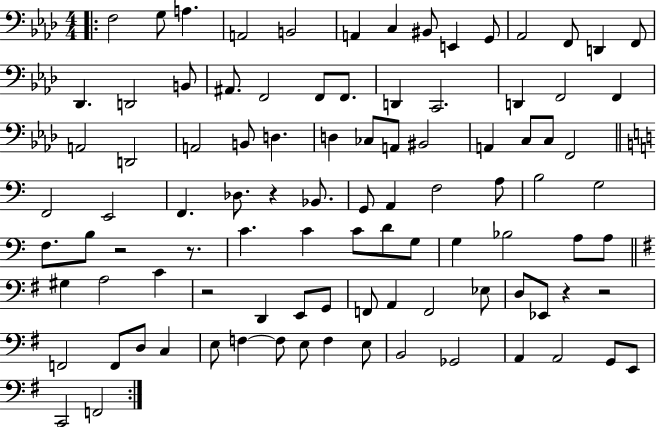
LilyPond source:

{
  \clef bass
  \numericTimeSignature
  \time 4/4
  \key aes \major
  \repeat volta 2 { \bar ".|:" f2 g8 a4. | a,2 b,2 | a,4 c4 bis,8 e,4 g,8 | aes,2 f,8 d,4 f,8 | \break des,4. d,2 b,8 | ais,8. f,2 f,8 f,8. | d,4 c,2. | d,4 f,2 f,4 | \break a,2 d,2 | a,2 b,8 d4. | d4 ces8 a,8 bis,2 | a,4 c8 c8 f,2 | \break \bar "||" \break \key c \major f,2 e,2 | f,4. des8. r4 bes,8. | g,8 a,4 f2 a8 | b2 g2 | \break f8. b8 r2 r8. | c'4. c'4 c'8 d'8 g8 | g4 bes2 a8 a8 | \bar "||" \break \key e \minor gis4 a2 c'4 | r2 d,4 e,8 g,8 | f,8 a,4 f,2 ees8 | d8 ees,8 r4 r2 | \break f,2 f,8 d8 c4 | e8 f4~ f8 e8 f4 e8 | b,2 ges,2 | a,4 a,2 g,8 e,8 | \break c,2 f,2 | }
}